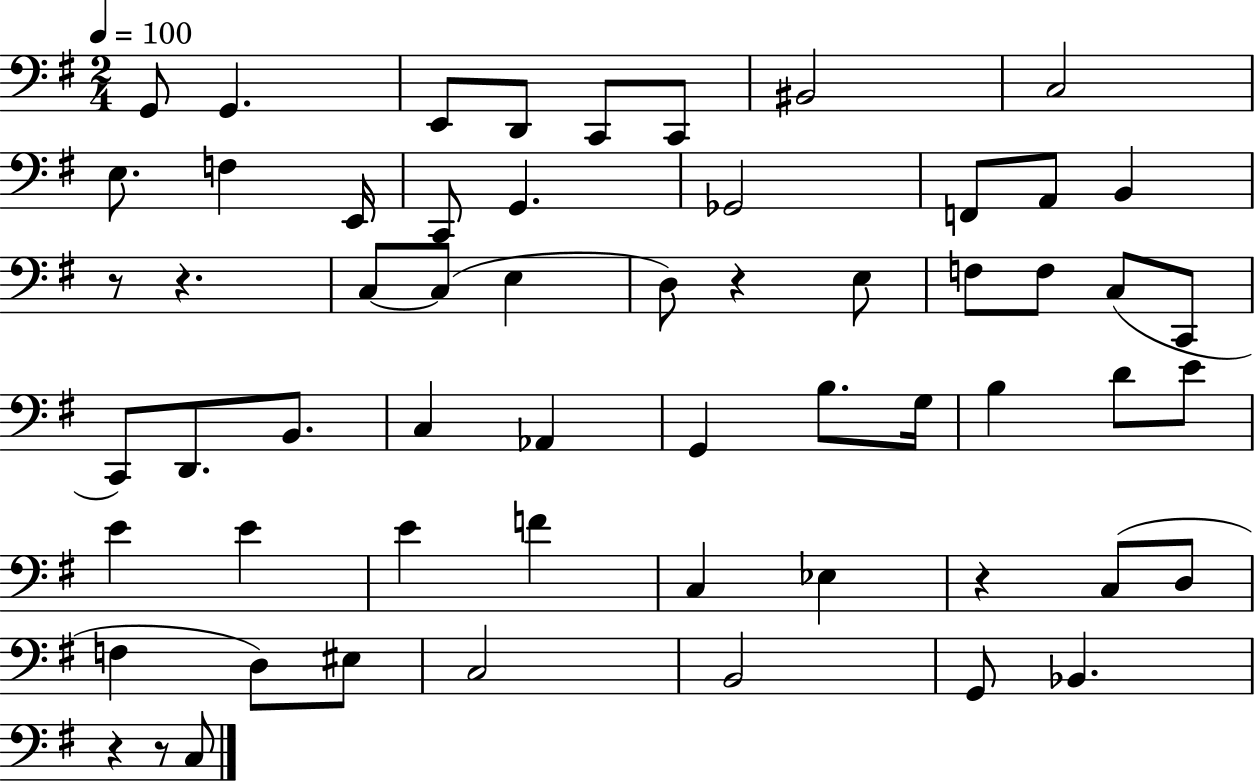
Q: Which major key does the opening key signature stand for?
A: G major